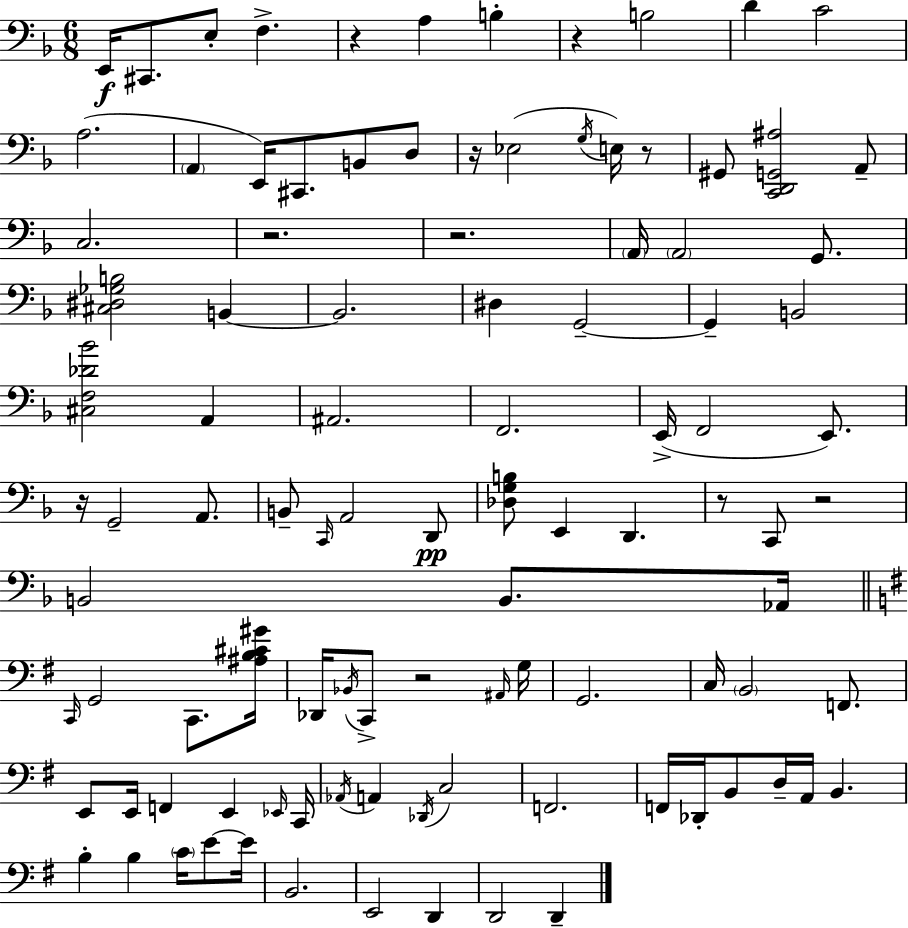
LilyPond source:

{
  \clef bass
  \numericTimeSignature
  \time 6/8
  \key d \minor
  e,16\f cis,8. e8-. f4.-> | r4 a4 b4-. | r4 b2 | d'4 c'2 | \break a2.( | \parenthesize a,4 e,16) cis,8. b,8 d8 | r16 ees2( \acciaccatura { g16 } e16) r8 | gis,8 <c, d, g, ais>2 a,8-- | \break c2. | r2. | r2. | \parenthesize a,16 \parenthesize a,2 g,8. | \break <cis dis ges b>2 b,4~ | b,2. | dis4 g,2--~ | g,4-- b,2 | \break <cis f des' bes'>2 a,4 | ais,2. | f,2. | e,16->( f,2 e,8.) | \break r16 g,2-- a,8. | b,8-- \grace { c,16 } a,2 d,8\pp | <des g b>8 e,4 d,4. | r8 c,8 r2 | \break b,2 b,8. aes,16 | \bar "||" \break \key g \major \grace { c,16 } g,2 c,8. <ais b cis' gis'>16 | des,16 \acciaccatura { bes,16 } c,8-> r2 \grace { ais,16 } g16 | g,2. | c16 \parenthesize b,2 f,8. | \break e,8 e,16 f,4 e,4 \grace { ees,16 } c,16 | \acciaccatura { aes,16 } a,4 \acciaccatura { des,16 } c2 | f,2. | f,16 des,16-. b,8 d16-- a,16 b,4. | \break b4-. b4 \parenthesize c'16 e'8~ e'16 | b,2. | e,2 d,4 | d,2 d,4-- | \break \bar "|."
}